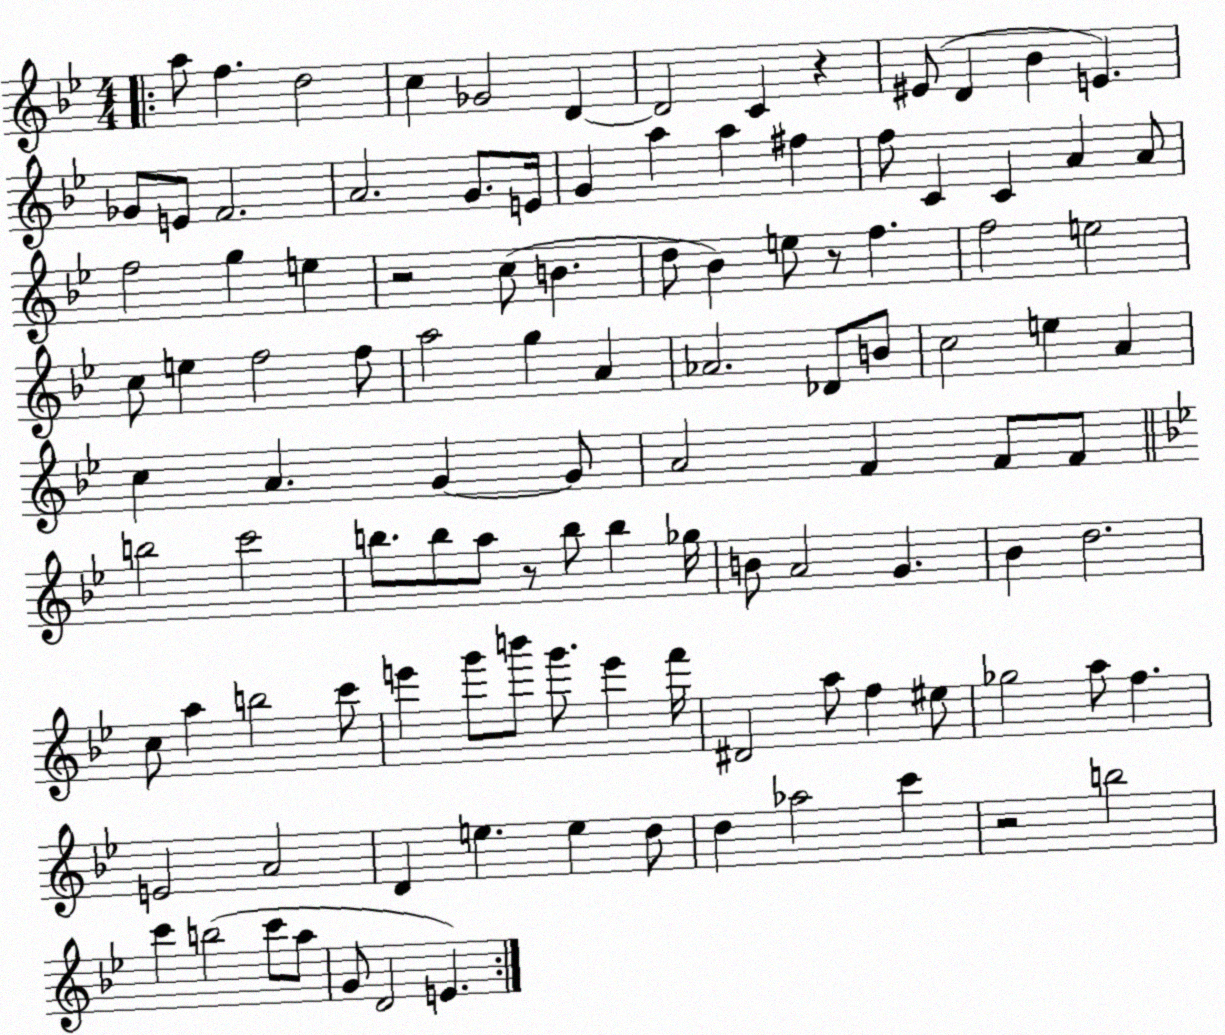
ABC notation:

X:1
T:
M:4/4
L:1/8
K:Bb
|: a f3 d4 | c2 _G4 D2- | D4 C2 z2 | (^E D2 B2 =E3) |
_G =E F6 | A6 G3/2 =E/2 | G2 a2 a2 ^f2 | f C2 C2 A2 A |
f4 g2 =e2 | z4 (c =B3 | d B2) =e z f3 | f4 =e4 |
c =e2 f4 f | a4 g2 A2 | _A6 _D =B | c4 =e2 A2 |
c2 A3 G2- G | A4 F2 F F ||
K:Bb
=b4 c'4 | =b3/2 =b a z =b =b2 _g/2 | =B A4 G3 | B2 d6 |
c a2 =b4 c' | =e'2 g' =b' g'3/2 =e'2 f'/2 | ^D4 a f2 ^e | _g4 a f3 |
=E4 A4 | D2 =e3 =e2 d | d2 _a4 c'2 | z4 =b4 |
c'2 (=b4 c' a | G D4 =E3) :|